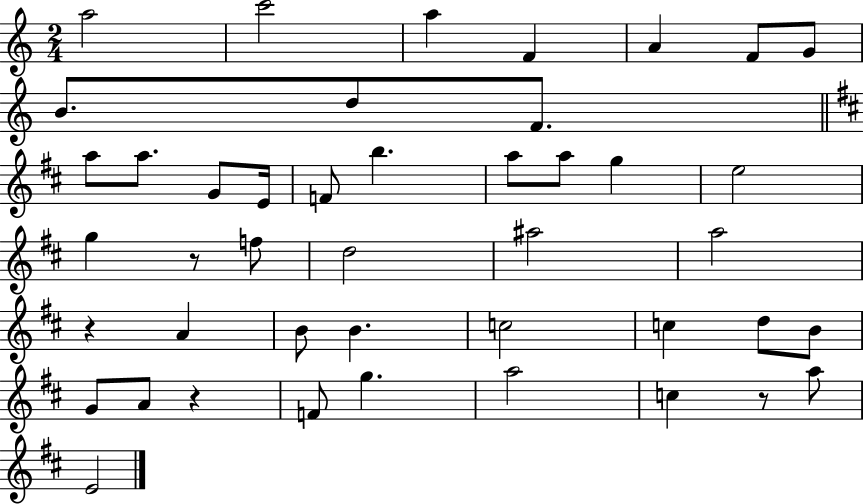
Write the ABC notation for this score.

X:1
T:
M:2/4
L:1/8
K:C
a4 | c'4 | a2 F2 | A2 F G |
B3/2 d F3/2 ||
K:D
a a3/2 G E/2 | =F b3 | a a g2 | e4 |
g2 z =f | d4 | ^a4 | a4 |
z2 A2 | B B3 | =c4 | =c2 d B |
G A z2 | =F g3 | a4 | =c2 z a |
E4 |]